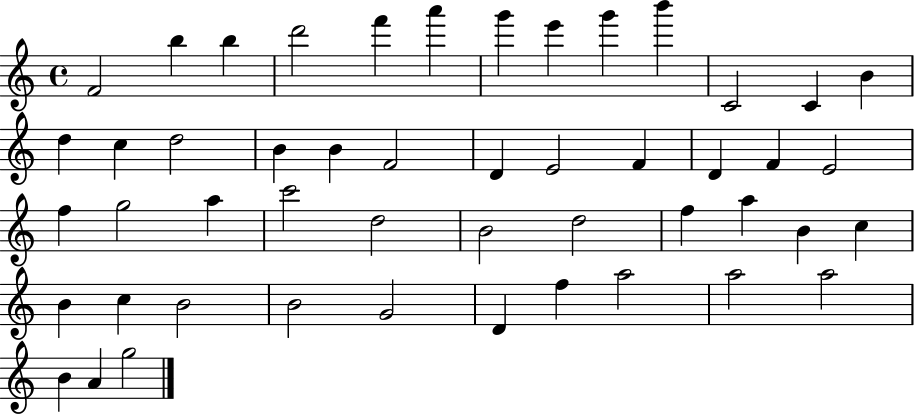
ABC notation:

X:1
T:
M:C
L:1/8
K:C
F4 b2 b2 | d'4 f'2 a'2 | g'2 e'2 g'2 b'2 | C4 C2 B2 |
d2 c2 d4 | B2 B2 F4 | D2 E4 F2 | D2 F2 E4 |
f2 g4 a2 | c'4 d4 | B4 d4 | f2 a2 B2 c2 |
B2 c2 B4 | B4 G4 | D2 f2 a4 | a4 a4 |
B2 A2 g4 |]